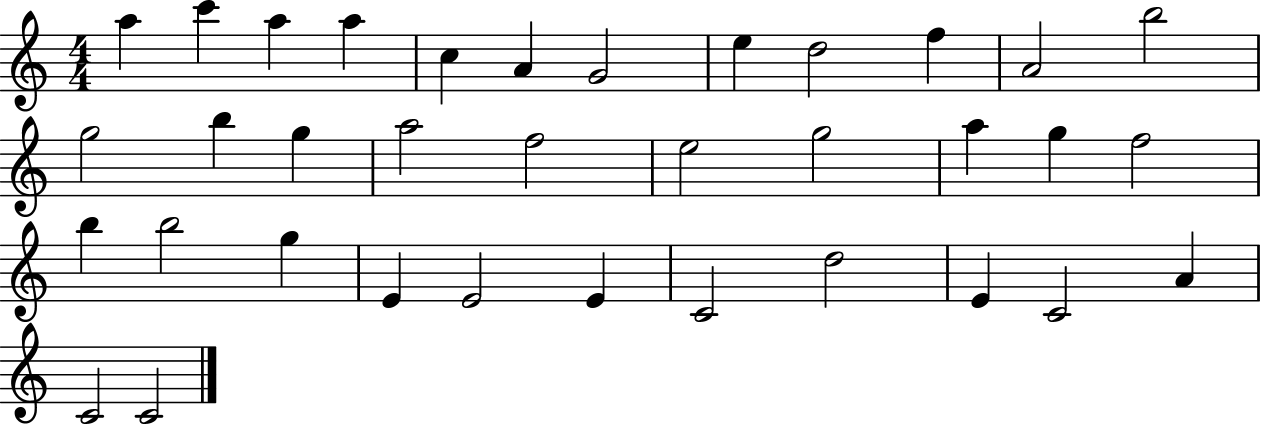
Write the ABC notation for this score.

X:1
T:
M:4/4
L:1/8
K:C
a2 c'2 a2 a2 | c2 A2 G4 | e2 d4 f2 | A4 b4 |
g4 b2 g2 | a4 f4 | e4 g4 | a2 g2 f4 |
b2 b4 g2 | E2 E4 E2 | C4 d4 | E2 C4 A2 |
C4 C4 |]